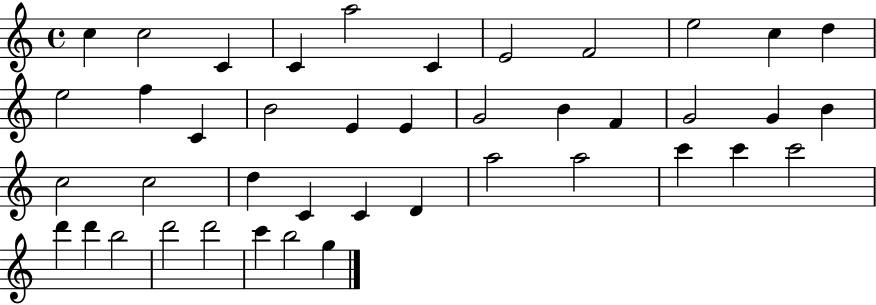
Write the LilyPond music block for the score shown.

{
  \clef treble
  \time 4/4
  \defaultTimeSignature
  \key c \major
  c''4 c''2 c'4 | c'4 a''2 c'4 | e'2 f'2 | e''2 c''4 d''4 | \break e''2 f''4 c'4 | b'2 e'4 e'4 | g'2 b'4 f'4 | g'2 g'4 b'4 | \break c''2 c''2 | d''4 c'4 c'4 d'4 | a''2 a''2 | c'''4 c'''4 c'''2 | \break d'''4 d'''4 b''2 | d'''2 d'''2 | c'''4 b''2 g''4 | \bar "|."
}